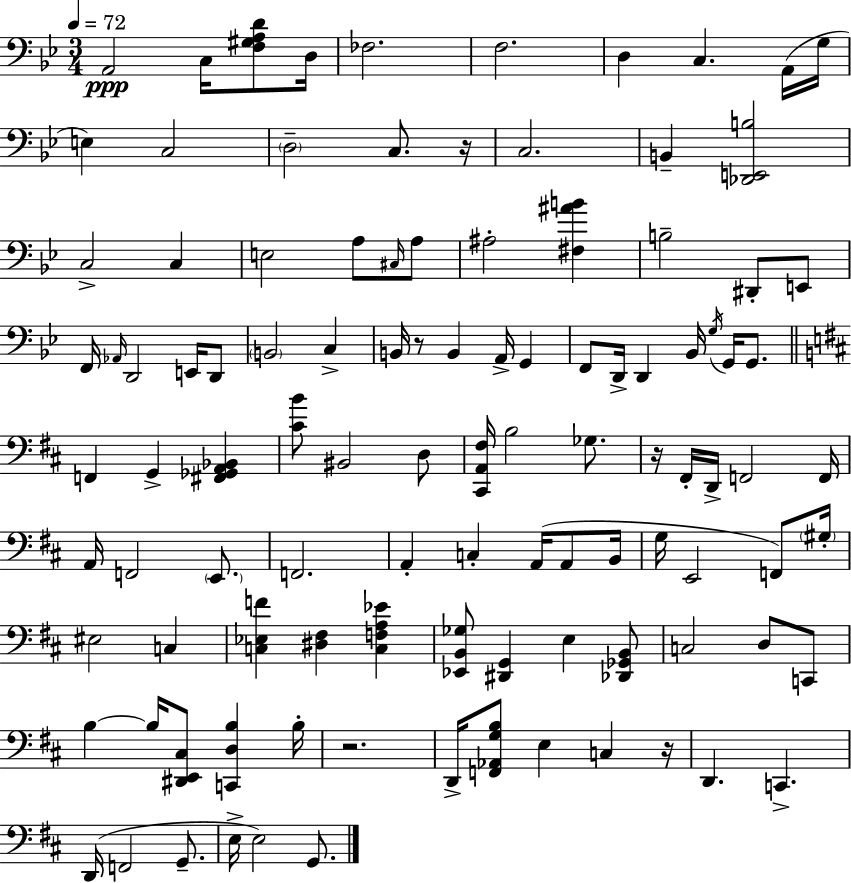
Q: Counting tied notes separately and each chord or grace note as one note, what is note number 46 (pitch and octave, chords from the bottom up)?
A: G2